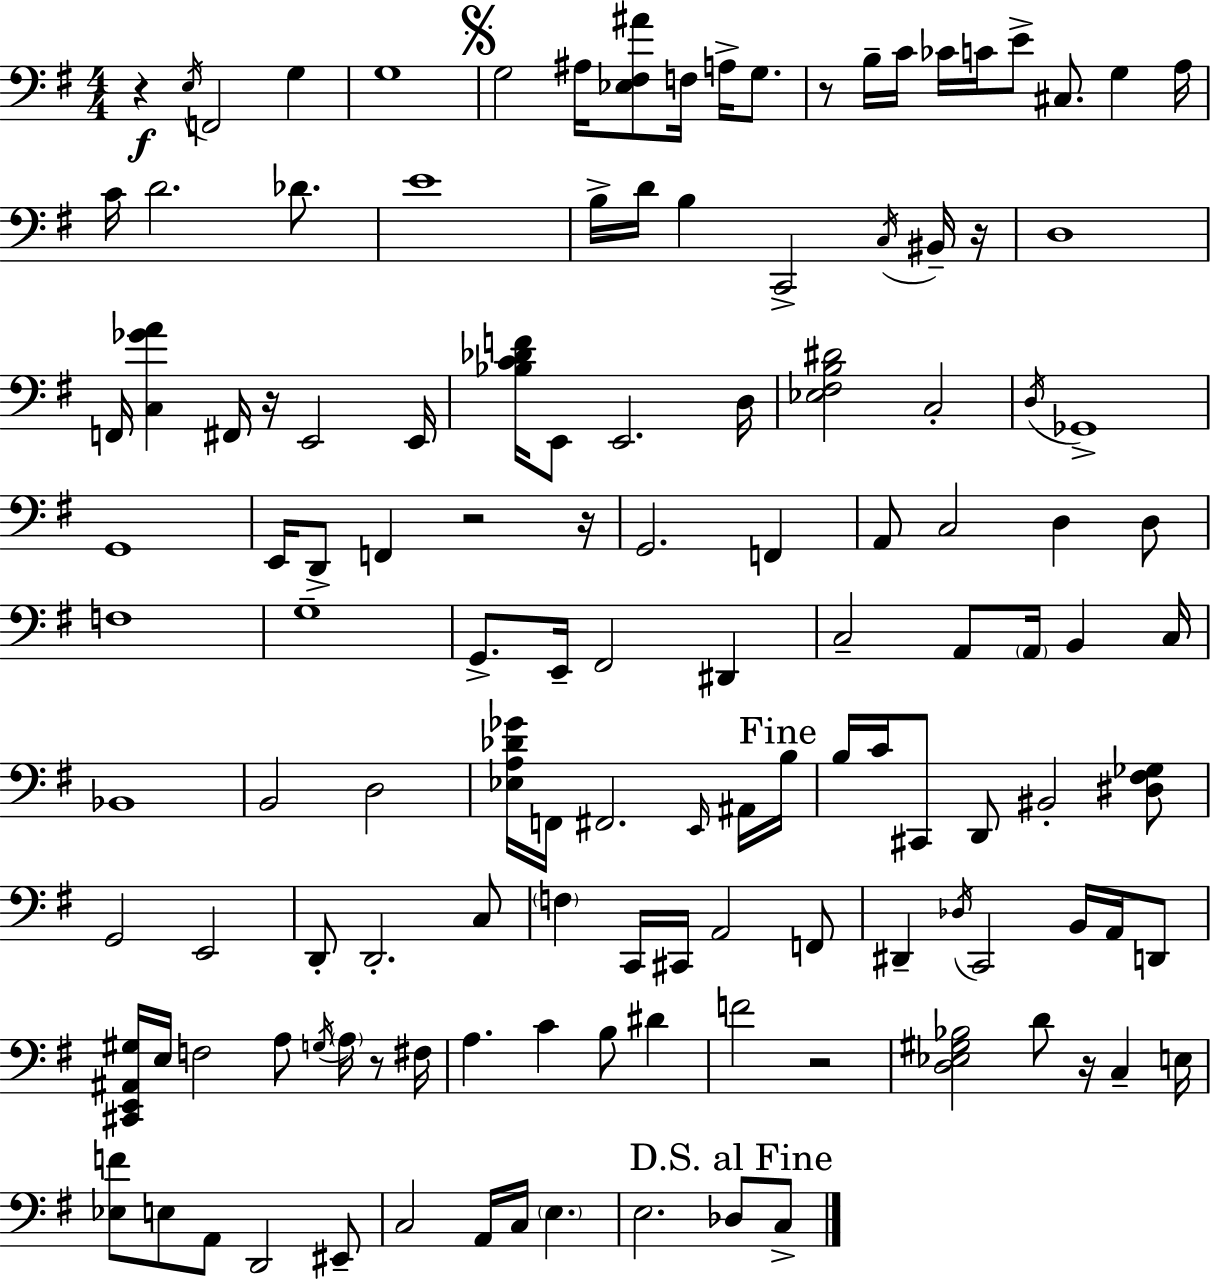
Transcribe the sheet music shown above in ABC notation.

X:1
T:
M:4/4
L:1/8
K:Em clef=bass
!f!z2 {/E,/2} =F,,4 G,2 | G,8 !segno!| G,4 ^A,/2 [_E,F,^A] =F,/2 !accent!=A,/2 G,3/2 | z !tenuto!B,/2 C/2 _C/2 =C/2 !accent!E ^C,3/2 G,2 A,/2 |
C/2 D6 _D3/2 | E8 | !accent!B,/2 D/2 B,2 !accent!C,,4 {/C,/2} !tenuto!^B,,/2 z/2 | D,8 |
=F,,/2 [C,_GA]2 ^F,,/2 z/2 E,,4 E,,/2 | [_B,C_D=F]/2 E,, E,,6 =D,/2 | [_E,F,B,^D]4 .C,4 | {/D,/2} !accent!_G,,8 |
G,,8 | E,,/2 !accent!D,, =F,,2 z4 z/2 | G,,6 =F,,2 | A,, C,4 D,2 D, |
=F,8 | !tenuto!G,8 | !accent!G,,3/2 !tenuto!E,,/2 F,,4 ^D,,2 | !tenuto!C,4 A,, A,,/2 B,,2 C,/2 |
_B,,8 | B,,4 D,4 | [_E,A,_D_G]/2 =F,,/2 ^F,,6 {=E,,/2} ^A,,/2 B,/2 "^Fine"| B,/2 C/2 ^C,, D,, .^B,,4 [^D,F,_G,] |
G,,4 E,,4 | .D,, .D,,6 C, | =F,2 C,,/2 ^C,,/2 A,,4 =F,, | !tenuto!^D,,2 {/_D,/2} C,,4 B,,/2 A,,/2 =D,, |
[^C,,E,,^A,,^G,]/2 E,/2 =F,4 =A, {/=G,/2} =A,/2 z ^F,/2 | A,3 C2 B, ^D2 | =F4 z4 | [D,_E,^G,_B,]4 D z/2 !tenuto!C,2 =E,/2 |
[_E,=F] =E, A,, D,,4 !tenuto!^E,, | C,4 A,,/2 C,/2 E,3 | E,6 _D, !accent!C, "^D.S. al Fine"|]